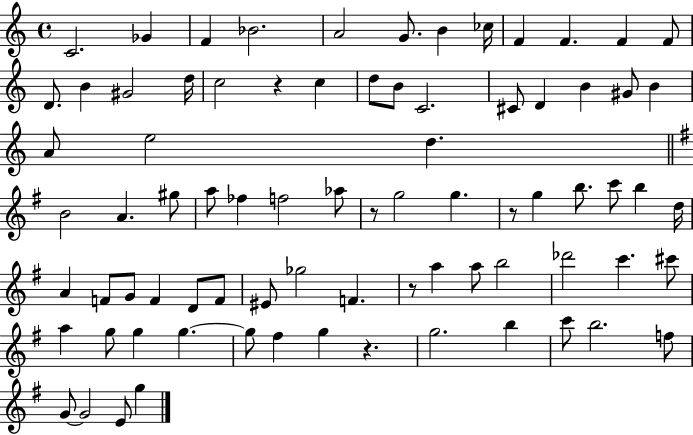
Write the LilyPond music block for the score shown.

{
  \clef treble
  \time 4/4
  \defaultTimeSignature
  \key c \major
  c'2. ges'4 | f'4 bes'2. | a'2 g'8. b'4 ces''16 | f'4 f'4. f'4 f'8 | \break d'8. b'4 gis'2 d''16 | c''2 r4 c''4 | d''8 b'8 c'2. | cis'8 d'4 b'4 gis'8 b'4 | \break a'8 e''2 d''4. | \bar "||" \break \key g \major b'2 a'4. gis''8 | a''8 fes''4 f''2 aes''8 | r8 g''2 g''4. | r8 g''4 b''8. c'''8 b''4 d''16 | \break a'4 f'8 g'8 f'4 d'8 f'8 | eis'8 ges''2 f'4. | r8 a''4 a''8 b''2 | des'''2 c'''4. cis'''8 | \break a''4 g''8 g''4 g''4.~ | g''8 fis''4 g''4 r4. | g''2. b''4 | c'''8 b''2. f''8 | \break g'8~ g'2 e'8 g''4 | \bar "|."
}